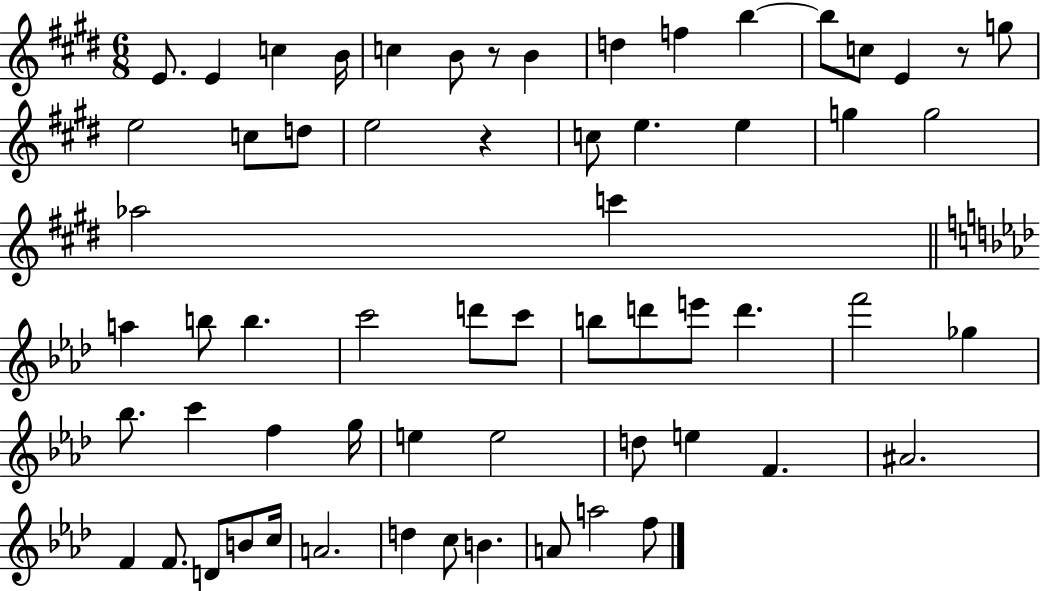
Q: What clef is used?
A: treble